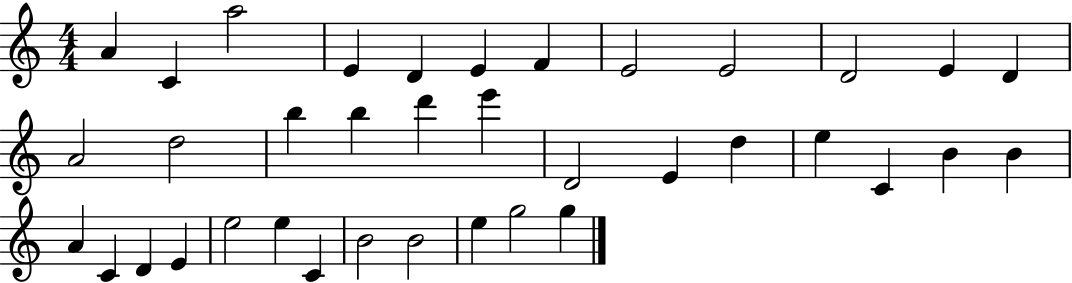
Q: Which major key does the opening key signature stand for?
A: C major